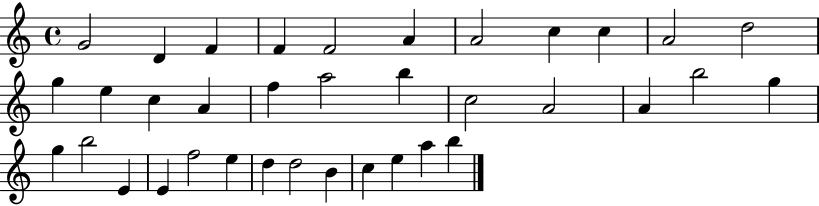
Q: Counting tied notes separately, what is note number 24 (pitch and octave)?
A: G5